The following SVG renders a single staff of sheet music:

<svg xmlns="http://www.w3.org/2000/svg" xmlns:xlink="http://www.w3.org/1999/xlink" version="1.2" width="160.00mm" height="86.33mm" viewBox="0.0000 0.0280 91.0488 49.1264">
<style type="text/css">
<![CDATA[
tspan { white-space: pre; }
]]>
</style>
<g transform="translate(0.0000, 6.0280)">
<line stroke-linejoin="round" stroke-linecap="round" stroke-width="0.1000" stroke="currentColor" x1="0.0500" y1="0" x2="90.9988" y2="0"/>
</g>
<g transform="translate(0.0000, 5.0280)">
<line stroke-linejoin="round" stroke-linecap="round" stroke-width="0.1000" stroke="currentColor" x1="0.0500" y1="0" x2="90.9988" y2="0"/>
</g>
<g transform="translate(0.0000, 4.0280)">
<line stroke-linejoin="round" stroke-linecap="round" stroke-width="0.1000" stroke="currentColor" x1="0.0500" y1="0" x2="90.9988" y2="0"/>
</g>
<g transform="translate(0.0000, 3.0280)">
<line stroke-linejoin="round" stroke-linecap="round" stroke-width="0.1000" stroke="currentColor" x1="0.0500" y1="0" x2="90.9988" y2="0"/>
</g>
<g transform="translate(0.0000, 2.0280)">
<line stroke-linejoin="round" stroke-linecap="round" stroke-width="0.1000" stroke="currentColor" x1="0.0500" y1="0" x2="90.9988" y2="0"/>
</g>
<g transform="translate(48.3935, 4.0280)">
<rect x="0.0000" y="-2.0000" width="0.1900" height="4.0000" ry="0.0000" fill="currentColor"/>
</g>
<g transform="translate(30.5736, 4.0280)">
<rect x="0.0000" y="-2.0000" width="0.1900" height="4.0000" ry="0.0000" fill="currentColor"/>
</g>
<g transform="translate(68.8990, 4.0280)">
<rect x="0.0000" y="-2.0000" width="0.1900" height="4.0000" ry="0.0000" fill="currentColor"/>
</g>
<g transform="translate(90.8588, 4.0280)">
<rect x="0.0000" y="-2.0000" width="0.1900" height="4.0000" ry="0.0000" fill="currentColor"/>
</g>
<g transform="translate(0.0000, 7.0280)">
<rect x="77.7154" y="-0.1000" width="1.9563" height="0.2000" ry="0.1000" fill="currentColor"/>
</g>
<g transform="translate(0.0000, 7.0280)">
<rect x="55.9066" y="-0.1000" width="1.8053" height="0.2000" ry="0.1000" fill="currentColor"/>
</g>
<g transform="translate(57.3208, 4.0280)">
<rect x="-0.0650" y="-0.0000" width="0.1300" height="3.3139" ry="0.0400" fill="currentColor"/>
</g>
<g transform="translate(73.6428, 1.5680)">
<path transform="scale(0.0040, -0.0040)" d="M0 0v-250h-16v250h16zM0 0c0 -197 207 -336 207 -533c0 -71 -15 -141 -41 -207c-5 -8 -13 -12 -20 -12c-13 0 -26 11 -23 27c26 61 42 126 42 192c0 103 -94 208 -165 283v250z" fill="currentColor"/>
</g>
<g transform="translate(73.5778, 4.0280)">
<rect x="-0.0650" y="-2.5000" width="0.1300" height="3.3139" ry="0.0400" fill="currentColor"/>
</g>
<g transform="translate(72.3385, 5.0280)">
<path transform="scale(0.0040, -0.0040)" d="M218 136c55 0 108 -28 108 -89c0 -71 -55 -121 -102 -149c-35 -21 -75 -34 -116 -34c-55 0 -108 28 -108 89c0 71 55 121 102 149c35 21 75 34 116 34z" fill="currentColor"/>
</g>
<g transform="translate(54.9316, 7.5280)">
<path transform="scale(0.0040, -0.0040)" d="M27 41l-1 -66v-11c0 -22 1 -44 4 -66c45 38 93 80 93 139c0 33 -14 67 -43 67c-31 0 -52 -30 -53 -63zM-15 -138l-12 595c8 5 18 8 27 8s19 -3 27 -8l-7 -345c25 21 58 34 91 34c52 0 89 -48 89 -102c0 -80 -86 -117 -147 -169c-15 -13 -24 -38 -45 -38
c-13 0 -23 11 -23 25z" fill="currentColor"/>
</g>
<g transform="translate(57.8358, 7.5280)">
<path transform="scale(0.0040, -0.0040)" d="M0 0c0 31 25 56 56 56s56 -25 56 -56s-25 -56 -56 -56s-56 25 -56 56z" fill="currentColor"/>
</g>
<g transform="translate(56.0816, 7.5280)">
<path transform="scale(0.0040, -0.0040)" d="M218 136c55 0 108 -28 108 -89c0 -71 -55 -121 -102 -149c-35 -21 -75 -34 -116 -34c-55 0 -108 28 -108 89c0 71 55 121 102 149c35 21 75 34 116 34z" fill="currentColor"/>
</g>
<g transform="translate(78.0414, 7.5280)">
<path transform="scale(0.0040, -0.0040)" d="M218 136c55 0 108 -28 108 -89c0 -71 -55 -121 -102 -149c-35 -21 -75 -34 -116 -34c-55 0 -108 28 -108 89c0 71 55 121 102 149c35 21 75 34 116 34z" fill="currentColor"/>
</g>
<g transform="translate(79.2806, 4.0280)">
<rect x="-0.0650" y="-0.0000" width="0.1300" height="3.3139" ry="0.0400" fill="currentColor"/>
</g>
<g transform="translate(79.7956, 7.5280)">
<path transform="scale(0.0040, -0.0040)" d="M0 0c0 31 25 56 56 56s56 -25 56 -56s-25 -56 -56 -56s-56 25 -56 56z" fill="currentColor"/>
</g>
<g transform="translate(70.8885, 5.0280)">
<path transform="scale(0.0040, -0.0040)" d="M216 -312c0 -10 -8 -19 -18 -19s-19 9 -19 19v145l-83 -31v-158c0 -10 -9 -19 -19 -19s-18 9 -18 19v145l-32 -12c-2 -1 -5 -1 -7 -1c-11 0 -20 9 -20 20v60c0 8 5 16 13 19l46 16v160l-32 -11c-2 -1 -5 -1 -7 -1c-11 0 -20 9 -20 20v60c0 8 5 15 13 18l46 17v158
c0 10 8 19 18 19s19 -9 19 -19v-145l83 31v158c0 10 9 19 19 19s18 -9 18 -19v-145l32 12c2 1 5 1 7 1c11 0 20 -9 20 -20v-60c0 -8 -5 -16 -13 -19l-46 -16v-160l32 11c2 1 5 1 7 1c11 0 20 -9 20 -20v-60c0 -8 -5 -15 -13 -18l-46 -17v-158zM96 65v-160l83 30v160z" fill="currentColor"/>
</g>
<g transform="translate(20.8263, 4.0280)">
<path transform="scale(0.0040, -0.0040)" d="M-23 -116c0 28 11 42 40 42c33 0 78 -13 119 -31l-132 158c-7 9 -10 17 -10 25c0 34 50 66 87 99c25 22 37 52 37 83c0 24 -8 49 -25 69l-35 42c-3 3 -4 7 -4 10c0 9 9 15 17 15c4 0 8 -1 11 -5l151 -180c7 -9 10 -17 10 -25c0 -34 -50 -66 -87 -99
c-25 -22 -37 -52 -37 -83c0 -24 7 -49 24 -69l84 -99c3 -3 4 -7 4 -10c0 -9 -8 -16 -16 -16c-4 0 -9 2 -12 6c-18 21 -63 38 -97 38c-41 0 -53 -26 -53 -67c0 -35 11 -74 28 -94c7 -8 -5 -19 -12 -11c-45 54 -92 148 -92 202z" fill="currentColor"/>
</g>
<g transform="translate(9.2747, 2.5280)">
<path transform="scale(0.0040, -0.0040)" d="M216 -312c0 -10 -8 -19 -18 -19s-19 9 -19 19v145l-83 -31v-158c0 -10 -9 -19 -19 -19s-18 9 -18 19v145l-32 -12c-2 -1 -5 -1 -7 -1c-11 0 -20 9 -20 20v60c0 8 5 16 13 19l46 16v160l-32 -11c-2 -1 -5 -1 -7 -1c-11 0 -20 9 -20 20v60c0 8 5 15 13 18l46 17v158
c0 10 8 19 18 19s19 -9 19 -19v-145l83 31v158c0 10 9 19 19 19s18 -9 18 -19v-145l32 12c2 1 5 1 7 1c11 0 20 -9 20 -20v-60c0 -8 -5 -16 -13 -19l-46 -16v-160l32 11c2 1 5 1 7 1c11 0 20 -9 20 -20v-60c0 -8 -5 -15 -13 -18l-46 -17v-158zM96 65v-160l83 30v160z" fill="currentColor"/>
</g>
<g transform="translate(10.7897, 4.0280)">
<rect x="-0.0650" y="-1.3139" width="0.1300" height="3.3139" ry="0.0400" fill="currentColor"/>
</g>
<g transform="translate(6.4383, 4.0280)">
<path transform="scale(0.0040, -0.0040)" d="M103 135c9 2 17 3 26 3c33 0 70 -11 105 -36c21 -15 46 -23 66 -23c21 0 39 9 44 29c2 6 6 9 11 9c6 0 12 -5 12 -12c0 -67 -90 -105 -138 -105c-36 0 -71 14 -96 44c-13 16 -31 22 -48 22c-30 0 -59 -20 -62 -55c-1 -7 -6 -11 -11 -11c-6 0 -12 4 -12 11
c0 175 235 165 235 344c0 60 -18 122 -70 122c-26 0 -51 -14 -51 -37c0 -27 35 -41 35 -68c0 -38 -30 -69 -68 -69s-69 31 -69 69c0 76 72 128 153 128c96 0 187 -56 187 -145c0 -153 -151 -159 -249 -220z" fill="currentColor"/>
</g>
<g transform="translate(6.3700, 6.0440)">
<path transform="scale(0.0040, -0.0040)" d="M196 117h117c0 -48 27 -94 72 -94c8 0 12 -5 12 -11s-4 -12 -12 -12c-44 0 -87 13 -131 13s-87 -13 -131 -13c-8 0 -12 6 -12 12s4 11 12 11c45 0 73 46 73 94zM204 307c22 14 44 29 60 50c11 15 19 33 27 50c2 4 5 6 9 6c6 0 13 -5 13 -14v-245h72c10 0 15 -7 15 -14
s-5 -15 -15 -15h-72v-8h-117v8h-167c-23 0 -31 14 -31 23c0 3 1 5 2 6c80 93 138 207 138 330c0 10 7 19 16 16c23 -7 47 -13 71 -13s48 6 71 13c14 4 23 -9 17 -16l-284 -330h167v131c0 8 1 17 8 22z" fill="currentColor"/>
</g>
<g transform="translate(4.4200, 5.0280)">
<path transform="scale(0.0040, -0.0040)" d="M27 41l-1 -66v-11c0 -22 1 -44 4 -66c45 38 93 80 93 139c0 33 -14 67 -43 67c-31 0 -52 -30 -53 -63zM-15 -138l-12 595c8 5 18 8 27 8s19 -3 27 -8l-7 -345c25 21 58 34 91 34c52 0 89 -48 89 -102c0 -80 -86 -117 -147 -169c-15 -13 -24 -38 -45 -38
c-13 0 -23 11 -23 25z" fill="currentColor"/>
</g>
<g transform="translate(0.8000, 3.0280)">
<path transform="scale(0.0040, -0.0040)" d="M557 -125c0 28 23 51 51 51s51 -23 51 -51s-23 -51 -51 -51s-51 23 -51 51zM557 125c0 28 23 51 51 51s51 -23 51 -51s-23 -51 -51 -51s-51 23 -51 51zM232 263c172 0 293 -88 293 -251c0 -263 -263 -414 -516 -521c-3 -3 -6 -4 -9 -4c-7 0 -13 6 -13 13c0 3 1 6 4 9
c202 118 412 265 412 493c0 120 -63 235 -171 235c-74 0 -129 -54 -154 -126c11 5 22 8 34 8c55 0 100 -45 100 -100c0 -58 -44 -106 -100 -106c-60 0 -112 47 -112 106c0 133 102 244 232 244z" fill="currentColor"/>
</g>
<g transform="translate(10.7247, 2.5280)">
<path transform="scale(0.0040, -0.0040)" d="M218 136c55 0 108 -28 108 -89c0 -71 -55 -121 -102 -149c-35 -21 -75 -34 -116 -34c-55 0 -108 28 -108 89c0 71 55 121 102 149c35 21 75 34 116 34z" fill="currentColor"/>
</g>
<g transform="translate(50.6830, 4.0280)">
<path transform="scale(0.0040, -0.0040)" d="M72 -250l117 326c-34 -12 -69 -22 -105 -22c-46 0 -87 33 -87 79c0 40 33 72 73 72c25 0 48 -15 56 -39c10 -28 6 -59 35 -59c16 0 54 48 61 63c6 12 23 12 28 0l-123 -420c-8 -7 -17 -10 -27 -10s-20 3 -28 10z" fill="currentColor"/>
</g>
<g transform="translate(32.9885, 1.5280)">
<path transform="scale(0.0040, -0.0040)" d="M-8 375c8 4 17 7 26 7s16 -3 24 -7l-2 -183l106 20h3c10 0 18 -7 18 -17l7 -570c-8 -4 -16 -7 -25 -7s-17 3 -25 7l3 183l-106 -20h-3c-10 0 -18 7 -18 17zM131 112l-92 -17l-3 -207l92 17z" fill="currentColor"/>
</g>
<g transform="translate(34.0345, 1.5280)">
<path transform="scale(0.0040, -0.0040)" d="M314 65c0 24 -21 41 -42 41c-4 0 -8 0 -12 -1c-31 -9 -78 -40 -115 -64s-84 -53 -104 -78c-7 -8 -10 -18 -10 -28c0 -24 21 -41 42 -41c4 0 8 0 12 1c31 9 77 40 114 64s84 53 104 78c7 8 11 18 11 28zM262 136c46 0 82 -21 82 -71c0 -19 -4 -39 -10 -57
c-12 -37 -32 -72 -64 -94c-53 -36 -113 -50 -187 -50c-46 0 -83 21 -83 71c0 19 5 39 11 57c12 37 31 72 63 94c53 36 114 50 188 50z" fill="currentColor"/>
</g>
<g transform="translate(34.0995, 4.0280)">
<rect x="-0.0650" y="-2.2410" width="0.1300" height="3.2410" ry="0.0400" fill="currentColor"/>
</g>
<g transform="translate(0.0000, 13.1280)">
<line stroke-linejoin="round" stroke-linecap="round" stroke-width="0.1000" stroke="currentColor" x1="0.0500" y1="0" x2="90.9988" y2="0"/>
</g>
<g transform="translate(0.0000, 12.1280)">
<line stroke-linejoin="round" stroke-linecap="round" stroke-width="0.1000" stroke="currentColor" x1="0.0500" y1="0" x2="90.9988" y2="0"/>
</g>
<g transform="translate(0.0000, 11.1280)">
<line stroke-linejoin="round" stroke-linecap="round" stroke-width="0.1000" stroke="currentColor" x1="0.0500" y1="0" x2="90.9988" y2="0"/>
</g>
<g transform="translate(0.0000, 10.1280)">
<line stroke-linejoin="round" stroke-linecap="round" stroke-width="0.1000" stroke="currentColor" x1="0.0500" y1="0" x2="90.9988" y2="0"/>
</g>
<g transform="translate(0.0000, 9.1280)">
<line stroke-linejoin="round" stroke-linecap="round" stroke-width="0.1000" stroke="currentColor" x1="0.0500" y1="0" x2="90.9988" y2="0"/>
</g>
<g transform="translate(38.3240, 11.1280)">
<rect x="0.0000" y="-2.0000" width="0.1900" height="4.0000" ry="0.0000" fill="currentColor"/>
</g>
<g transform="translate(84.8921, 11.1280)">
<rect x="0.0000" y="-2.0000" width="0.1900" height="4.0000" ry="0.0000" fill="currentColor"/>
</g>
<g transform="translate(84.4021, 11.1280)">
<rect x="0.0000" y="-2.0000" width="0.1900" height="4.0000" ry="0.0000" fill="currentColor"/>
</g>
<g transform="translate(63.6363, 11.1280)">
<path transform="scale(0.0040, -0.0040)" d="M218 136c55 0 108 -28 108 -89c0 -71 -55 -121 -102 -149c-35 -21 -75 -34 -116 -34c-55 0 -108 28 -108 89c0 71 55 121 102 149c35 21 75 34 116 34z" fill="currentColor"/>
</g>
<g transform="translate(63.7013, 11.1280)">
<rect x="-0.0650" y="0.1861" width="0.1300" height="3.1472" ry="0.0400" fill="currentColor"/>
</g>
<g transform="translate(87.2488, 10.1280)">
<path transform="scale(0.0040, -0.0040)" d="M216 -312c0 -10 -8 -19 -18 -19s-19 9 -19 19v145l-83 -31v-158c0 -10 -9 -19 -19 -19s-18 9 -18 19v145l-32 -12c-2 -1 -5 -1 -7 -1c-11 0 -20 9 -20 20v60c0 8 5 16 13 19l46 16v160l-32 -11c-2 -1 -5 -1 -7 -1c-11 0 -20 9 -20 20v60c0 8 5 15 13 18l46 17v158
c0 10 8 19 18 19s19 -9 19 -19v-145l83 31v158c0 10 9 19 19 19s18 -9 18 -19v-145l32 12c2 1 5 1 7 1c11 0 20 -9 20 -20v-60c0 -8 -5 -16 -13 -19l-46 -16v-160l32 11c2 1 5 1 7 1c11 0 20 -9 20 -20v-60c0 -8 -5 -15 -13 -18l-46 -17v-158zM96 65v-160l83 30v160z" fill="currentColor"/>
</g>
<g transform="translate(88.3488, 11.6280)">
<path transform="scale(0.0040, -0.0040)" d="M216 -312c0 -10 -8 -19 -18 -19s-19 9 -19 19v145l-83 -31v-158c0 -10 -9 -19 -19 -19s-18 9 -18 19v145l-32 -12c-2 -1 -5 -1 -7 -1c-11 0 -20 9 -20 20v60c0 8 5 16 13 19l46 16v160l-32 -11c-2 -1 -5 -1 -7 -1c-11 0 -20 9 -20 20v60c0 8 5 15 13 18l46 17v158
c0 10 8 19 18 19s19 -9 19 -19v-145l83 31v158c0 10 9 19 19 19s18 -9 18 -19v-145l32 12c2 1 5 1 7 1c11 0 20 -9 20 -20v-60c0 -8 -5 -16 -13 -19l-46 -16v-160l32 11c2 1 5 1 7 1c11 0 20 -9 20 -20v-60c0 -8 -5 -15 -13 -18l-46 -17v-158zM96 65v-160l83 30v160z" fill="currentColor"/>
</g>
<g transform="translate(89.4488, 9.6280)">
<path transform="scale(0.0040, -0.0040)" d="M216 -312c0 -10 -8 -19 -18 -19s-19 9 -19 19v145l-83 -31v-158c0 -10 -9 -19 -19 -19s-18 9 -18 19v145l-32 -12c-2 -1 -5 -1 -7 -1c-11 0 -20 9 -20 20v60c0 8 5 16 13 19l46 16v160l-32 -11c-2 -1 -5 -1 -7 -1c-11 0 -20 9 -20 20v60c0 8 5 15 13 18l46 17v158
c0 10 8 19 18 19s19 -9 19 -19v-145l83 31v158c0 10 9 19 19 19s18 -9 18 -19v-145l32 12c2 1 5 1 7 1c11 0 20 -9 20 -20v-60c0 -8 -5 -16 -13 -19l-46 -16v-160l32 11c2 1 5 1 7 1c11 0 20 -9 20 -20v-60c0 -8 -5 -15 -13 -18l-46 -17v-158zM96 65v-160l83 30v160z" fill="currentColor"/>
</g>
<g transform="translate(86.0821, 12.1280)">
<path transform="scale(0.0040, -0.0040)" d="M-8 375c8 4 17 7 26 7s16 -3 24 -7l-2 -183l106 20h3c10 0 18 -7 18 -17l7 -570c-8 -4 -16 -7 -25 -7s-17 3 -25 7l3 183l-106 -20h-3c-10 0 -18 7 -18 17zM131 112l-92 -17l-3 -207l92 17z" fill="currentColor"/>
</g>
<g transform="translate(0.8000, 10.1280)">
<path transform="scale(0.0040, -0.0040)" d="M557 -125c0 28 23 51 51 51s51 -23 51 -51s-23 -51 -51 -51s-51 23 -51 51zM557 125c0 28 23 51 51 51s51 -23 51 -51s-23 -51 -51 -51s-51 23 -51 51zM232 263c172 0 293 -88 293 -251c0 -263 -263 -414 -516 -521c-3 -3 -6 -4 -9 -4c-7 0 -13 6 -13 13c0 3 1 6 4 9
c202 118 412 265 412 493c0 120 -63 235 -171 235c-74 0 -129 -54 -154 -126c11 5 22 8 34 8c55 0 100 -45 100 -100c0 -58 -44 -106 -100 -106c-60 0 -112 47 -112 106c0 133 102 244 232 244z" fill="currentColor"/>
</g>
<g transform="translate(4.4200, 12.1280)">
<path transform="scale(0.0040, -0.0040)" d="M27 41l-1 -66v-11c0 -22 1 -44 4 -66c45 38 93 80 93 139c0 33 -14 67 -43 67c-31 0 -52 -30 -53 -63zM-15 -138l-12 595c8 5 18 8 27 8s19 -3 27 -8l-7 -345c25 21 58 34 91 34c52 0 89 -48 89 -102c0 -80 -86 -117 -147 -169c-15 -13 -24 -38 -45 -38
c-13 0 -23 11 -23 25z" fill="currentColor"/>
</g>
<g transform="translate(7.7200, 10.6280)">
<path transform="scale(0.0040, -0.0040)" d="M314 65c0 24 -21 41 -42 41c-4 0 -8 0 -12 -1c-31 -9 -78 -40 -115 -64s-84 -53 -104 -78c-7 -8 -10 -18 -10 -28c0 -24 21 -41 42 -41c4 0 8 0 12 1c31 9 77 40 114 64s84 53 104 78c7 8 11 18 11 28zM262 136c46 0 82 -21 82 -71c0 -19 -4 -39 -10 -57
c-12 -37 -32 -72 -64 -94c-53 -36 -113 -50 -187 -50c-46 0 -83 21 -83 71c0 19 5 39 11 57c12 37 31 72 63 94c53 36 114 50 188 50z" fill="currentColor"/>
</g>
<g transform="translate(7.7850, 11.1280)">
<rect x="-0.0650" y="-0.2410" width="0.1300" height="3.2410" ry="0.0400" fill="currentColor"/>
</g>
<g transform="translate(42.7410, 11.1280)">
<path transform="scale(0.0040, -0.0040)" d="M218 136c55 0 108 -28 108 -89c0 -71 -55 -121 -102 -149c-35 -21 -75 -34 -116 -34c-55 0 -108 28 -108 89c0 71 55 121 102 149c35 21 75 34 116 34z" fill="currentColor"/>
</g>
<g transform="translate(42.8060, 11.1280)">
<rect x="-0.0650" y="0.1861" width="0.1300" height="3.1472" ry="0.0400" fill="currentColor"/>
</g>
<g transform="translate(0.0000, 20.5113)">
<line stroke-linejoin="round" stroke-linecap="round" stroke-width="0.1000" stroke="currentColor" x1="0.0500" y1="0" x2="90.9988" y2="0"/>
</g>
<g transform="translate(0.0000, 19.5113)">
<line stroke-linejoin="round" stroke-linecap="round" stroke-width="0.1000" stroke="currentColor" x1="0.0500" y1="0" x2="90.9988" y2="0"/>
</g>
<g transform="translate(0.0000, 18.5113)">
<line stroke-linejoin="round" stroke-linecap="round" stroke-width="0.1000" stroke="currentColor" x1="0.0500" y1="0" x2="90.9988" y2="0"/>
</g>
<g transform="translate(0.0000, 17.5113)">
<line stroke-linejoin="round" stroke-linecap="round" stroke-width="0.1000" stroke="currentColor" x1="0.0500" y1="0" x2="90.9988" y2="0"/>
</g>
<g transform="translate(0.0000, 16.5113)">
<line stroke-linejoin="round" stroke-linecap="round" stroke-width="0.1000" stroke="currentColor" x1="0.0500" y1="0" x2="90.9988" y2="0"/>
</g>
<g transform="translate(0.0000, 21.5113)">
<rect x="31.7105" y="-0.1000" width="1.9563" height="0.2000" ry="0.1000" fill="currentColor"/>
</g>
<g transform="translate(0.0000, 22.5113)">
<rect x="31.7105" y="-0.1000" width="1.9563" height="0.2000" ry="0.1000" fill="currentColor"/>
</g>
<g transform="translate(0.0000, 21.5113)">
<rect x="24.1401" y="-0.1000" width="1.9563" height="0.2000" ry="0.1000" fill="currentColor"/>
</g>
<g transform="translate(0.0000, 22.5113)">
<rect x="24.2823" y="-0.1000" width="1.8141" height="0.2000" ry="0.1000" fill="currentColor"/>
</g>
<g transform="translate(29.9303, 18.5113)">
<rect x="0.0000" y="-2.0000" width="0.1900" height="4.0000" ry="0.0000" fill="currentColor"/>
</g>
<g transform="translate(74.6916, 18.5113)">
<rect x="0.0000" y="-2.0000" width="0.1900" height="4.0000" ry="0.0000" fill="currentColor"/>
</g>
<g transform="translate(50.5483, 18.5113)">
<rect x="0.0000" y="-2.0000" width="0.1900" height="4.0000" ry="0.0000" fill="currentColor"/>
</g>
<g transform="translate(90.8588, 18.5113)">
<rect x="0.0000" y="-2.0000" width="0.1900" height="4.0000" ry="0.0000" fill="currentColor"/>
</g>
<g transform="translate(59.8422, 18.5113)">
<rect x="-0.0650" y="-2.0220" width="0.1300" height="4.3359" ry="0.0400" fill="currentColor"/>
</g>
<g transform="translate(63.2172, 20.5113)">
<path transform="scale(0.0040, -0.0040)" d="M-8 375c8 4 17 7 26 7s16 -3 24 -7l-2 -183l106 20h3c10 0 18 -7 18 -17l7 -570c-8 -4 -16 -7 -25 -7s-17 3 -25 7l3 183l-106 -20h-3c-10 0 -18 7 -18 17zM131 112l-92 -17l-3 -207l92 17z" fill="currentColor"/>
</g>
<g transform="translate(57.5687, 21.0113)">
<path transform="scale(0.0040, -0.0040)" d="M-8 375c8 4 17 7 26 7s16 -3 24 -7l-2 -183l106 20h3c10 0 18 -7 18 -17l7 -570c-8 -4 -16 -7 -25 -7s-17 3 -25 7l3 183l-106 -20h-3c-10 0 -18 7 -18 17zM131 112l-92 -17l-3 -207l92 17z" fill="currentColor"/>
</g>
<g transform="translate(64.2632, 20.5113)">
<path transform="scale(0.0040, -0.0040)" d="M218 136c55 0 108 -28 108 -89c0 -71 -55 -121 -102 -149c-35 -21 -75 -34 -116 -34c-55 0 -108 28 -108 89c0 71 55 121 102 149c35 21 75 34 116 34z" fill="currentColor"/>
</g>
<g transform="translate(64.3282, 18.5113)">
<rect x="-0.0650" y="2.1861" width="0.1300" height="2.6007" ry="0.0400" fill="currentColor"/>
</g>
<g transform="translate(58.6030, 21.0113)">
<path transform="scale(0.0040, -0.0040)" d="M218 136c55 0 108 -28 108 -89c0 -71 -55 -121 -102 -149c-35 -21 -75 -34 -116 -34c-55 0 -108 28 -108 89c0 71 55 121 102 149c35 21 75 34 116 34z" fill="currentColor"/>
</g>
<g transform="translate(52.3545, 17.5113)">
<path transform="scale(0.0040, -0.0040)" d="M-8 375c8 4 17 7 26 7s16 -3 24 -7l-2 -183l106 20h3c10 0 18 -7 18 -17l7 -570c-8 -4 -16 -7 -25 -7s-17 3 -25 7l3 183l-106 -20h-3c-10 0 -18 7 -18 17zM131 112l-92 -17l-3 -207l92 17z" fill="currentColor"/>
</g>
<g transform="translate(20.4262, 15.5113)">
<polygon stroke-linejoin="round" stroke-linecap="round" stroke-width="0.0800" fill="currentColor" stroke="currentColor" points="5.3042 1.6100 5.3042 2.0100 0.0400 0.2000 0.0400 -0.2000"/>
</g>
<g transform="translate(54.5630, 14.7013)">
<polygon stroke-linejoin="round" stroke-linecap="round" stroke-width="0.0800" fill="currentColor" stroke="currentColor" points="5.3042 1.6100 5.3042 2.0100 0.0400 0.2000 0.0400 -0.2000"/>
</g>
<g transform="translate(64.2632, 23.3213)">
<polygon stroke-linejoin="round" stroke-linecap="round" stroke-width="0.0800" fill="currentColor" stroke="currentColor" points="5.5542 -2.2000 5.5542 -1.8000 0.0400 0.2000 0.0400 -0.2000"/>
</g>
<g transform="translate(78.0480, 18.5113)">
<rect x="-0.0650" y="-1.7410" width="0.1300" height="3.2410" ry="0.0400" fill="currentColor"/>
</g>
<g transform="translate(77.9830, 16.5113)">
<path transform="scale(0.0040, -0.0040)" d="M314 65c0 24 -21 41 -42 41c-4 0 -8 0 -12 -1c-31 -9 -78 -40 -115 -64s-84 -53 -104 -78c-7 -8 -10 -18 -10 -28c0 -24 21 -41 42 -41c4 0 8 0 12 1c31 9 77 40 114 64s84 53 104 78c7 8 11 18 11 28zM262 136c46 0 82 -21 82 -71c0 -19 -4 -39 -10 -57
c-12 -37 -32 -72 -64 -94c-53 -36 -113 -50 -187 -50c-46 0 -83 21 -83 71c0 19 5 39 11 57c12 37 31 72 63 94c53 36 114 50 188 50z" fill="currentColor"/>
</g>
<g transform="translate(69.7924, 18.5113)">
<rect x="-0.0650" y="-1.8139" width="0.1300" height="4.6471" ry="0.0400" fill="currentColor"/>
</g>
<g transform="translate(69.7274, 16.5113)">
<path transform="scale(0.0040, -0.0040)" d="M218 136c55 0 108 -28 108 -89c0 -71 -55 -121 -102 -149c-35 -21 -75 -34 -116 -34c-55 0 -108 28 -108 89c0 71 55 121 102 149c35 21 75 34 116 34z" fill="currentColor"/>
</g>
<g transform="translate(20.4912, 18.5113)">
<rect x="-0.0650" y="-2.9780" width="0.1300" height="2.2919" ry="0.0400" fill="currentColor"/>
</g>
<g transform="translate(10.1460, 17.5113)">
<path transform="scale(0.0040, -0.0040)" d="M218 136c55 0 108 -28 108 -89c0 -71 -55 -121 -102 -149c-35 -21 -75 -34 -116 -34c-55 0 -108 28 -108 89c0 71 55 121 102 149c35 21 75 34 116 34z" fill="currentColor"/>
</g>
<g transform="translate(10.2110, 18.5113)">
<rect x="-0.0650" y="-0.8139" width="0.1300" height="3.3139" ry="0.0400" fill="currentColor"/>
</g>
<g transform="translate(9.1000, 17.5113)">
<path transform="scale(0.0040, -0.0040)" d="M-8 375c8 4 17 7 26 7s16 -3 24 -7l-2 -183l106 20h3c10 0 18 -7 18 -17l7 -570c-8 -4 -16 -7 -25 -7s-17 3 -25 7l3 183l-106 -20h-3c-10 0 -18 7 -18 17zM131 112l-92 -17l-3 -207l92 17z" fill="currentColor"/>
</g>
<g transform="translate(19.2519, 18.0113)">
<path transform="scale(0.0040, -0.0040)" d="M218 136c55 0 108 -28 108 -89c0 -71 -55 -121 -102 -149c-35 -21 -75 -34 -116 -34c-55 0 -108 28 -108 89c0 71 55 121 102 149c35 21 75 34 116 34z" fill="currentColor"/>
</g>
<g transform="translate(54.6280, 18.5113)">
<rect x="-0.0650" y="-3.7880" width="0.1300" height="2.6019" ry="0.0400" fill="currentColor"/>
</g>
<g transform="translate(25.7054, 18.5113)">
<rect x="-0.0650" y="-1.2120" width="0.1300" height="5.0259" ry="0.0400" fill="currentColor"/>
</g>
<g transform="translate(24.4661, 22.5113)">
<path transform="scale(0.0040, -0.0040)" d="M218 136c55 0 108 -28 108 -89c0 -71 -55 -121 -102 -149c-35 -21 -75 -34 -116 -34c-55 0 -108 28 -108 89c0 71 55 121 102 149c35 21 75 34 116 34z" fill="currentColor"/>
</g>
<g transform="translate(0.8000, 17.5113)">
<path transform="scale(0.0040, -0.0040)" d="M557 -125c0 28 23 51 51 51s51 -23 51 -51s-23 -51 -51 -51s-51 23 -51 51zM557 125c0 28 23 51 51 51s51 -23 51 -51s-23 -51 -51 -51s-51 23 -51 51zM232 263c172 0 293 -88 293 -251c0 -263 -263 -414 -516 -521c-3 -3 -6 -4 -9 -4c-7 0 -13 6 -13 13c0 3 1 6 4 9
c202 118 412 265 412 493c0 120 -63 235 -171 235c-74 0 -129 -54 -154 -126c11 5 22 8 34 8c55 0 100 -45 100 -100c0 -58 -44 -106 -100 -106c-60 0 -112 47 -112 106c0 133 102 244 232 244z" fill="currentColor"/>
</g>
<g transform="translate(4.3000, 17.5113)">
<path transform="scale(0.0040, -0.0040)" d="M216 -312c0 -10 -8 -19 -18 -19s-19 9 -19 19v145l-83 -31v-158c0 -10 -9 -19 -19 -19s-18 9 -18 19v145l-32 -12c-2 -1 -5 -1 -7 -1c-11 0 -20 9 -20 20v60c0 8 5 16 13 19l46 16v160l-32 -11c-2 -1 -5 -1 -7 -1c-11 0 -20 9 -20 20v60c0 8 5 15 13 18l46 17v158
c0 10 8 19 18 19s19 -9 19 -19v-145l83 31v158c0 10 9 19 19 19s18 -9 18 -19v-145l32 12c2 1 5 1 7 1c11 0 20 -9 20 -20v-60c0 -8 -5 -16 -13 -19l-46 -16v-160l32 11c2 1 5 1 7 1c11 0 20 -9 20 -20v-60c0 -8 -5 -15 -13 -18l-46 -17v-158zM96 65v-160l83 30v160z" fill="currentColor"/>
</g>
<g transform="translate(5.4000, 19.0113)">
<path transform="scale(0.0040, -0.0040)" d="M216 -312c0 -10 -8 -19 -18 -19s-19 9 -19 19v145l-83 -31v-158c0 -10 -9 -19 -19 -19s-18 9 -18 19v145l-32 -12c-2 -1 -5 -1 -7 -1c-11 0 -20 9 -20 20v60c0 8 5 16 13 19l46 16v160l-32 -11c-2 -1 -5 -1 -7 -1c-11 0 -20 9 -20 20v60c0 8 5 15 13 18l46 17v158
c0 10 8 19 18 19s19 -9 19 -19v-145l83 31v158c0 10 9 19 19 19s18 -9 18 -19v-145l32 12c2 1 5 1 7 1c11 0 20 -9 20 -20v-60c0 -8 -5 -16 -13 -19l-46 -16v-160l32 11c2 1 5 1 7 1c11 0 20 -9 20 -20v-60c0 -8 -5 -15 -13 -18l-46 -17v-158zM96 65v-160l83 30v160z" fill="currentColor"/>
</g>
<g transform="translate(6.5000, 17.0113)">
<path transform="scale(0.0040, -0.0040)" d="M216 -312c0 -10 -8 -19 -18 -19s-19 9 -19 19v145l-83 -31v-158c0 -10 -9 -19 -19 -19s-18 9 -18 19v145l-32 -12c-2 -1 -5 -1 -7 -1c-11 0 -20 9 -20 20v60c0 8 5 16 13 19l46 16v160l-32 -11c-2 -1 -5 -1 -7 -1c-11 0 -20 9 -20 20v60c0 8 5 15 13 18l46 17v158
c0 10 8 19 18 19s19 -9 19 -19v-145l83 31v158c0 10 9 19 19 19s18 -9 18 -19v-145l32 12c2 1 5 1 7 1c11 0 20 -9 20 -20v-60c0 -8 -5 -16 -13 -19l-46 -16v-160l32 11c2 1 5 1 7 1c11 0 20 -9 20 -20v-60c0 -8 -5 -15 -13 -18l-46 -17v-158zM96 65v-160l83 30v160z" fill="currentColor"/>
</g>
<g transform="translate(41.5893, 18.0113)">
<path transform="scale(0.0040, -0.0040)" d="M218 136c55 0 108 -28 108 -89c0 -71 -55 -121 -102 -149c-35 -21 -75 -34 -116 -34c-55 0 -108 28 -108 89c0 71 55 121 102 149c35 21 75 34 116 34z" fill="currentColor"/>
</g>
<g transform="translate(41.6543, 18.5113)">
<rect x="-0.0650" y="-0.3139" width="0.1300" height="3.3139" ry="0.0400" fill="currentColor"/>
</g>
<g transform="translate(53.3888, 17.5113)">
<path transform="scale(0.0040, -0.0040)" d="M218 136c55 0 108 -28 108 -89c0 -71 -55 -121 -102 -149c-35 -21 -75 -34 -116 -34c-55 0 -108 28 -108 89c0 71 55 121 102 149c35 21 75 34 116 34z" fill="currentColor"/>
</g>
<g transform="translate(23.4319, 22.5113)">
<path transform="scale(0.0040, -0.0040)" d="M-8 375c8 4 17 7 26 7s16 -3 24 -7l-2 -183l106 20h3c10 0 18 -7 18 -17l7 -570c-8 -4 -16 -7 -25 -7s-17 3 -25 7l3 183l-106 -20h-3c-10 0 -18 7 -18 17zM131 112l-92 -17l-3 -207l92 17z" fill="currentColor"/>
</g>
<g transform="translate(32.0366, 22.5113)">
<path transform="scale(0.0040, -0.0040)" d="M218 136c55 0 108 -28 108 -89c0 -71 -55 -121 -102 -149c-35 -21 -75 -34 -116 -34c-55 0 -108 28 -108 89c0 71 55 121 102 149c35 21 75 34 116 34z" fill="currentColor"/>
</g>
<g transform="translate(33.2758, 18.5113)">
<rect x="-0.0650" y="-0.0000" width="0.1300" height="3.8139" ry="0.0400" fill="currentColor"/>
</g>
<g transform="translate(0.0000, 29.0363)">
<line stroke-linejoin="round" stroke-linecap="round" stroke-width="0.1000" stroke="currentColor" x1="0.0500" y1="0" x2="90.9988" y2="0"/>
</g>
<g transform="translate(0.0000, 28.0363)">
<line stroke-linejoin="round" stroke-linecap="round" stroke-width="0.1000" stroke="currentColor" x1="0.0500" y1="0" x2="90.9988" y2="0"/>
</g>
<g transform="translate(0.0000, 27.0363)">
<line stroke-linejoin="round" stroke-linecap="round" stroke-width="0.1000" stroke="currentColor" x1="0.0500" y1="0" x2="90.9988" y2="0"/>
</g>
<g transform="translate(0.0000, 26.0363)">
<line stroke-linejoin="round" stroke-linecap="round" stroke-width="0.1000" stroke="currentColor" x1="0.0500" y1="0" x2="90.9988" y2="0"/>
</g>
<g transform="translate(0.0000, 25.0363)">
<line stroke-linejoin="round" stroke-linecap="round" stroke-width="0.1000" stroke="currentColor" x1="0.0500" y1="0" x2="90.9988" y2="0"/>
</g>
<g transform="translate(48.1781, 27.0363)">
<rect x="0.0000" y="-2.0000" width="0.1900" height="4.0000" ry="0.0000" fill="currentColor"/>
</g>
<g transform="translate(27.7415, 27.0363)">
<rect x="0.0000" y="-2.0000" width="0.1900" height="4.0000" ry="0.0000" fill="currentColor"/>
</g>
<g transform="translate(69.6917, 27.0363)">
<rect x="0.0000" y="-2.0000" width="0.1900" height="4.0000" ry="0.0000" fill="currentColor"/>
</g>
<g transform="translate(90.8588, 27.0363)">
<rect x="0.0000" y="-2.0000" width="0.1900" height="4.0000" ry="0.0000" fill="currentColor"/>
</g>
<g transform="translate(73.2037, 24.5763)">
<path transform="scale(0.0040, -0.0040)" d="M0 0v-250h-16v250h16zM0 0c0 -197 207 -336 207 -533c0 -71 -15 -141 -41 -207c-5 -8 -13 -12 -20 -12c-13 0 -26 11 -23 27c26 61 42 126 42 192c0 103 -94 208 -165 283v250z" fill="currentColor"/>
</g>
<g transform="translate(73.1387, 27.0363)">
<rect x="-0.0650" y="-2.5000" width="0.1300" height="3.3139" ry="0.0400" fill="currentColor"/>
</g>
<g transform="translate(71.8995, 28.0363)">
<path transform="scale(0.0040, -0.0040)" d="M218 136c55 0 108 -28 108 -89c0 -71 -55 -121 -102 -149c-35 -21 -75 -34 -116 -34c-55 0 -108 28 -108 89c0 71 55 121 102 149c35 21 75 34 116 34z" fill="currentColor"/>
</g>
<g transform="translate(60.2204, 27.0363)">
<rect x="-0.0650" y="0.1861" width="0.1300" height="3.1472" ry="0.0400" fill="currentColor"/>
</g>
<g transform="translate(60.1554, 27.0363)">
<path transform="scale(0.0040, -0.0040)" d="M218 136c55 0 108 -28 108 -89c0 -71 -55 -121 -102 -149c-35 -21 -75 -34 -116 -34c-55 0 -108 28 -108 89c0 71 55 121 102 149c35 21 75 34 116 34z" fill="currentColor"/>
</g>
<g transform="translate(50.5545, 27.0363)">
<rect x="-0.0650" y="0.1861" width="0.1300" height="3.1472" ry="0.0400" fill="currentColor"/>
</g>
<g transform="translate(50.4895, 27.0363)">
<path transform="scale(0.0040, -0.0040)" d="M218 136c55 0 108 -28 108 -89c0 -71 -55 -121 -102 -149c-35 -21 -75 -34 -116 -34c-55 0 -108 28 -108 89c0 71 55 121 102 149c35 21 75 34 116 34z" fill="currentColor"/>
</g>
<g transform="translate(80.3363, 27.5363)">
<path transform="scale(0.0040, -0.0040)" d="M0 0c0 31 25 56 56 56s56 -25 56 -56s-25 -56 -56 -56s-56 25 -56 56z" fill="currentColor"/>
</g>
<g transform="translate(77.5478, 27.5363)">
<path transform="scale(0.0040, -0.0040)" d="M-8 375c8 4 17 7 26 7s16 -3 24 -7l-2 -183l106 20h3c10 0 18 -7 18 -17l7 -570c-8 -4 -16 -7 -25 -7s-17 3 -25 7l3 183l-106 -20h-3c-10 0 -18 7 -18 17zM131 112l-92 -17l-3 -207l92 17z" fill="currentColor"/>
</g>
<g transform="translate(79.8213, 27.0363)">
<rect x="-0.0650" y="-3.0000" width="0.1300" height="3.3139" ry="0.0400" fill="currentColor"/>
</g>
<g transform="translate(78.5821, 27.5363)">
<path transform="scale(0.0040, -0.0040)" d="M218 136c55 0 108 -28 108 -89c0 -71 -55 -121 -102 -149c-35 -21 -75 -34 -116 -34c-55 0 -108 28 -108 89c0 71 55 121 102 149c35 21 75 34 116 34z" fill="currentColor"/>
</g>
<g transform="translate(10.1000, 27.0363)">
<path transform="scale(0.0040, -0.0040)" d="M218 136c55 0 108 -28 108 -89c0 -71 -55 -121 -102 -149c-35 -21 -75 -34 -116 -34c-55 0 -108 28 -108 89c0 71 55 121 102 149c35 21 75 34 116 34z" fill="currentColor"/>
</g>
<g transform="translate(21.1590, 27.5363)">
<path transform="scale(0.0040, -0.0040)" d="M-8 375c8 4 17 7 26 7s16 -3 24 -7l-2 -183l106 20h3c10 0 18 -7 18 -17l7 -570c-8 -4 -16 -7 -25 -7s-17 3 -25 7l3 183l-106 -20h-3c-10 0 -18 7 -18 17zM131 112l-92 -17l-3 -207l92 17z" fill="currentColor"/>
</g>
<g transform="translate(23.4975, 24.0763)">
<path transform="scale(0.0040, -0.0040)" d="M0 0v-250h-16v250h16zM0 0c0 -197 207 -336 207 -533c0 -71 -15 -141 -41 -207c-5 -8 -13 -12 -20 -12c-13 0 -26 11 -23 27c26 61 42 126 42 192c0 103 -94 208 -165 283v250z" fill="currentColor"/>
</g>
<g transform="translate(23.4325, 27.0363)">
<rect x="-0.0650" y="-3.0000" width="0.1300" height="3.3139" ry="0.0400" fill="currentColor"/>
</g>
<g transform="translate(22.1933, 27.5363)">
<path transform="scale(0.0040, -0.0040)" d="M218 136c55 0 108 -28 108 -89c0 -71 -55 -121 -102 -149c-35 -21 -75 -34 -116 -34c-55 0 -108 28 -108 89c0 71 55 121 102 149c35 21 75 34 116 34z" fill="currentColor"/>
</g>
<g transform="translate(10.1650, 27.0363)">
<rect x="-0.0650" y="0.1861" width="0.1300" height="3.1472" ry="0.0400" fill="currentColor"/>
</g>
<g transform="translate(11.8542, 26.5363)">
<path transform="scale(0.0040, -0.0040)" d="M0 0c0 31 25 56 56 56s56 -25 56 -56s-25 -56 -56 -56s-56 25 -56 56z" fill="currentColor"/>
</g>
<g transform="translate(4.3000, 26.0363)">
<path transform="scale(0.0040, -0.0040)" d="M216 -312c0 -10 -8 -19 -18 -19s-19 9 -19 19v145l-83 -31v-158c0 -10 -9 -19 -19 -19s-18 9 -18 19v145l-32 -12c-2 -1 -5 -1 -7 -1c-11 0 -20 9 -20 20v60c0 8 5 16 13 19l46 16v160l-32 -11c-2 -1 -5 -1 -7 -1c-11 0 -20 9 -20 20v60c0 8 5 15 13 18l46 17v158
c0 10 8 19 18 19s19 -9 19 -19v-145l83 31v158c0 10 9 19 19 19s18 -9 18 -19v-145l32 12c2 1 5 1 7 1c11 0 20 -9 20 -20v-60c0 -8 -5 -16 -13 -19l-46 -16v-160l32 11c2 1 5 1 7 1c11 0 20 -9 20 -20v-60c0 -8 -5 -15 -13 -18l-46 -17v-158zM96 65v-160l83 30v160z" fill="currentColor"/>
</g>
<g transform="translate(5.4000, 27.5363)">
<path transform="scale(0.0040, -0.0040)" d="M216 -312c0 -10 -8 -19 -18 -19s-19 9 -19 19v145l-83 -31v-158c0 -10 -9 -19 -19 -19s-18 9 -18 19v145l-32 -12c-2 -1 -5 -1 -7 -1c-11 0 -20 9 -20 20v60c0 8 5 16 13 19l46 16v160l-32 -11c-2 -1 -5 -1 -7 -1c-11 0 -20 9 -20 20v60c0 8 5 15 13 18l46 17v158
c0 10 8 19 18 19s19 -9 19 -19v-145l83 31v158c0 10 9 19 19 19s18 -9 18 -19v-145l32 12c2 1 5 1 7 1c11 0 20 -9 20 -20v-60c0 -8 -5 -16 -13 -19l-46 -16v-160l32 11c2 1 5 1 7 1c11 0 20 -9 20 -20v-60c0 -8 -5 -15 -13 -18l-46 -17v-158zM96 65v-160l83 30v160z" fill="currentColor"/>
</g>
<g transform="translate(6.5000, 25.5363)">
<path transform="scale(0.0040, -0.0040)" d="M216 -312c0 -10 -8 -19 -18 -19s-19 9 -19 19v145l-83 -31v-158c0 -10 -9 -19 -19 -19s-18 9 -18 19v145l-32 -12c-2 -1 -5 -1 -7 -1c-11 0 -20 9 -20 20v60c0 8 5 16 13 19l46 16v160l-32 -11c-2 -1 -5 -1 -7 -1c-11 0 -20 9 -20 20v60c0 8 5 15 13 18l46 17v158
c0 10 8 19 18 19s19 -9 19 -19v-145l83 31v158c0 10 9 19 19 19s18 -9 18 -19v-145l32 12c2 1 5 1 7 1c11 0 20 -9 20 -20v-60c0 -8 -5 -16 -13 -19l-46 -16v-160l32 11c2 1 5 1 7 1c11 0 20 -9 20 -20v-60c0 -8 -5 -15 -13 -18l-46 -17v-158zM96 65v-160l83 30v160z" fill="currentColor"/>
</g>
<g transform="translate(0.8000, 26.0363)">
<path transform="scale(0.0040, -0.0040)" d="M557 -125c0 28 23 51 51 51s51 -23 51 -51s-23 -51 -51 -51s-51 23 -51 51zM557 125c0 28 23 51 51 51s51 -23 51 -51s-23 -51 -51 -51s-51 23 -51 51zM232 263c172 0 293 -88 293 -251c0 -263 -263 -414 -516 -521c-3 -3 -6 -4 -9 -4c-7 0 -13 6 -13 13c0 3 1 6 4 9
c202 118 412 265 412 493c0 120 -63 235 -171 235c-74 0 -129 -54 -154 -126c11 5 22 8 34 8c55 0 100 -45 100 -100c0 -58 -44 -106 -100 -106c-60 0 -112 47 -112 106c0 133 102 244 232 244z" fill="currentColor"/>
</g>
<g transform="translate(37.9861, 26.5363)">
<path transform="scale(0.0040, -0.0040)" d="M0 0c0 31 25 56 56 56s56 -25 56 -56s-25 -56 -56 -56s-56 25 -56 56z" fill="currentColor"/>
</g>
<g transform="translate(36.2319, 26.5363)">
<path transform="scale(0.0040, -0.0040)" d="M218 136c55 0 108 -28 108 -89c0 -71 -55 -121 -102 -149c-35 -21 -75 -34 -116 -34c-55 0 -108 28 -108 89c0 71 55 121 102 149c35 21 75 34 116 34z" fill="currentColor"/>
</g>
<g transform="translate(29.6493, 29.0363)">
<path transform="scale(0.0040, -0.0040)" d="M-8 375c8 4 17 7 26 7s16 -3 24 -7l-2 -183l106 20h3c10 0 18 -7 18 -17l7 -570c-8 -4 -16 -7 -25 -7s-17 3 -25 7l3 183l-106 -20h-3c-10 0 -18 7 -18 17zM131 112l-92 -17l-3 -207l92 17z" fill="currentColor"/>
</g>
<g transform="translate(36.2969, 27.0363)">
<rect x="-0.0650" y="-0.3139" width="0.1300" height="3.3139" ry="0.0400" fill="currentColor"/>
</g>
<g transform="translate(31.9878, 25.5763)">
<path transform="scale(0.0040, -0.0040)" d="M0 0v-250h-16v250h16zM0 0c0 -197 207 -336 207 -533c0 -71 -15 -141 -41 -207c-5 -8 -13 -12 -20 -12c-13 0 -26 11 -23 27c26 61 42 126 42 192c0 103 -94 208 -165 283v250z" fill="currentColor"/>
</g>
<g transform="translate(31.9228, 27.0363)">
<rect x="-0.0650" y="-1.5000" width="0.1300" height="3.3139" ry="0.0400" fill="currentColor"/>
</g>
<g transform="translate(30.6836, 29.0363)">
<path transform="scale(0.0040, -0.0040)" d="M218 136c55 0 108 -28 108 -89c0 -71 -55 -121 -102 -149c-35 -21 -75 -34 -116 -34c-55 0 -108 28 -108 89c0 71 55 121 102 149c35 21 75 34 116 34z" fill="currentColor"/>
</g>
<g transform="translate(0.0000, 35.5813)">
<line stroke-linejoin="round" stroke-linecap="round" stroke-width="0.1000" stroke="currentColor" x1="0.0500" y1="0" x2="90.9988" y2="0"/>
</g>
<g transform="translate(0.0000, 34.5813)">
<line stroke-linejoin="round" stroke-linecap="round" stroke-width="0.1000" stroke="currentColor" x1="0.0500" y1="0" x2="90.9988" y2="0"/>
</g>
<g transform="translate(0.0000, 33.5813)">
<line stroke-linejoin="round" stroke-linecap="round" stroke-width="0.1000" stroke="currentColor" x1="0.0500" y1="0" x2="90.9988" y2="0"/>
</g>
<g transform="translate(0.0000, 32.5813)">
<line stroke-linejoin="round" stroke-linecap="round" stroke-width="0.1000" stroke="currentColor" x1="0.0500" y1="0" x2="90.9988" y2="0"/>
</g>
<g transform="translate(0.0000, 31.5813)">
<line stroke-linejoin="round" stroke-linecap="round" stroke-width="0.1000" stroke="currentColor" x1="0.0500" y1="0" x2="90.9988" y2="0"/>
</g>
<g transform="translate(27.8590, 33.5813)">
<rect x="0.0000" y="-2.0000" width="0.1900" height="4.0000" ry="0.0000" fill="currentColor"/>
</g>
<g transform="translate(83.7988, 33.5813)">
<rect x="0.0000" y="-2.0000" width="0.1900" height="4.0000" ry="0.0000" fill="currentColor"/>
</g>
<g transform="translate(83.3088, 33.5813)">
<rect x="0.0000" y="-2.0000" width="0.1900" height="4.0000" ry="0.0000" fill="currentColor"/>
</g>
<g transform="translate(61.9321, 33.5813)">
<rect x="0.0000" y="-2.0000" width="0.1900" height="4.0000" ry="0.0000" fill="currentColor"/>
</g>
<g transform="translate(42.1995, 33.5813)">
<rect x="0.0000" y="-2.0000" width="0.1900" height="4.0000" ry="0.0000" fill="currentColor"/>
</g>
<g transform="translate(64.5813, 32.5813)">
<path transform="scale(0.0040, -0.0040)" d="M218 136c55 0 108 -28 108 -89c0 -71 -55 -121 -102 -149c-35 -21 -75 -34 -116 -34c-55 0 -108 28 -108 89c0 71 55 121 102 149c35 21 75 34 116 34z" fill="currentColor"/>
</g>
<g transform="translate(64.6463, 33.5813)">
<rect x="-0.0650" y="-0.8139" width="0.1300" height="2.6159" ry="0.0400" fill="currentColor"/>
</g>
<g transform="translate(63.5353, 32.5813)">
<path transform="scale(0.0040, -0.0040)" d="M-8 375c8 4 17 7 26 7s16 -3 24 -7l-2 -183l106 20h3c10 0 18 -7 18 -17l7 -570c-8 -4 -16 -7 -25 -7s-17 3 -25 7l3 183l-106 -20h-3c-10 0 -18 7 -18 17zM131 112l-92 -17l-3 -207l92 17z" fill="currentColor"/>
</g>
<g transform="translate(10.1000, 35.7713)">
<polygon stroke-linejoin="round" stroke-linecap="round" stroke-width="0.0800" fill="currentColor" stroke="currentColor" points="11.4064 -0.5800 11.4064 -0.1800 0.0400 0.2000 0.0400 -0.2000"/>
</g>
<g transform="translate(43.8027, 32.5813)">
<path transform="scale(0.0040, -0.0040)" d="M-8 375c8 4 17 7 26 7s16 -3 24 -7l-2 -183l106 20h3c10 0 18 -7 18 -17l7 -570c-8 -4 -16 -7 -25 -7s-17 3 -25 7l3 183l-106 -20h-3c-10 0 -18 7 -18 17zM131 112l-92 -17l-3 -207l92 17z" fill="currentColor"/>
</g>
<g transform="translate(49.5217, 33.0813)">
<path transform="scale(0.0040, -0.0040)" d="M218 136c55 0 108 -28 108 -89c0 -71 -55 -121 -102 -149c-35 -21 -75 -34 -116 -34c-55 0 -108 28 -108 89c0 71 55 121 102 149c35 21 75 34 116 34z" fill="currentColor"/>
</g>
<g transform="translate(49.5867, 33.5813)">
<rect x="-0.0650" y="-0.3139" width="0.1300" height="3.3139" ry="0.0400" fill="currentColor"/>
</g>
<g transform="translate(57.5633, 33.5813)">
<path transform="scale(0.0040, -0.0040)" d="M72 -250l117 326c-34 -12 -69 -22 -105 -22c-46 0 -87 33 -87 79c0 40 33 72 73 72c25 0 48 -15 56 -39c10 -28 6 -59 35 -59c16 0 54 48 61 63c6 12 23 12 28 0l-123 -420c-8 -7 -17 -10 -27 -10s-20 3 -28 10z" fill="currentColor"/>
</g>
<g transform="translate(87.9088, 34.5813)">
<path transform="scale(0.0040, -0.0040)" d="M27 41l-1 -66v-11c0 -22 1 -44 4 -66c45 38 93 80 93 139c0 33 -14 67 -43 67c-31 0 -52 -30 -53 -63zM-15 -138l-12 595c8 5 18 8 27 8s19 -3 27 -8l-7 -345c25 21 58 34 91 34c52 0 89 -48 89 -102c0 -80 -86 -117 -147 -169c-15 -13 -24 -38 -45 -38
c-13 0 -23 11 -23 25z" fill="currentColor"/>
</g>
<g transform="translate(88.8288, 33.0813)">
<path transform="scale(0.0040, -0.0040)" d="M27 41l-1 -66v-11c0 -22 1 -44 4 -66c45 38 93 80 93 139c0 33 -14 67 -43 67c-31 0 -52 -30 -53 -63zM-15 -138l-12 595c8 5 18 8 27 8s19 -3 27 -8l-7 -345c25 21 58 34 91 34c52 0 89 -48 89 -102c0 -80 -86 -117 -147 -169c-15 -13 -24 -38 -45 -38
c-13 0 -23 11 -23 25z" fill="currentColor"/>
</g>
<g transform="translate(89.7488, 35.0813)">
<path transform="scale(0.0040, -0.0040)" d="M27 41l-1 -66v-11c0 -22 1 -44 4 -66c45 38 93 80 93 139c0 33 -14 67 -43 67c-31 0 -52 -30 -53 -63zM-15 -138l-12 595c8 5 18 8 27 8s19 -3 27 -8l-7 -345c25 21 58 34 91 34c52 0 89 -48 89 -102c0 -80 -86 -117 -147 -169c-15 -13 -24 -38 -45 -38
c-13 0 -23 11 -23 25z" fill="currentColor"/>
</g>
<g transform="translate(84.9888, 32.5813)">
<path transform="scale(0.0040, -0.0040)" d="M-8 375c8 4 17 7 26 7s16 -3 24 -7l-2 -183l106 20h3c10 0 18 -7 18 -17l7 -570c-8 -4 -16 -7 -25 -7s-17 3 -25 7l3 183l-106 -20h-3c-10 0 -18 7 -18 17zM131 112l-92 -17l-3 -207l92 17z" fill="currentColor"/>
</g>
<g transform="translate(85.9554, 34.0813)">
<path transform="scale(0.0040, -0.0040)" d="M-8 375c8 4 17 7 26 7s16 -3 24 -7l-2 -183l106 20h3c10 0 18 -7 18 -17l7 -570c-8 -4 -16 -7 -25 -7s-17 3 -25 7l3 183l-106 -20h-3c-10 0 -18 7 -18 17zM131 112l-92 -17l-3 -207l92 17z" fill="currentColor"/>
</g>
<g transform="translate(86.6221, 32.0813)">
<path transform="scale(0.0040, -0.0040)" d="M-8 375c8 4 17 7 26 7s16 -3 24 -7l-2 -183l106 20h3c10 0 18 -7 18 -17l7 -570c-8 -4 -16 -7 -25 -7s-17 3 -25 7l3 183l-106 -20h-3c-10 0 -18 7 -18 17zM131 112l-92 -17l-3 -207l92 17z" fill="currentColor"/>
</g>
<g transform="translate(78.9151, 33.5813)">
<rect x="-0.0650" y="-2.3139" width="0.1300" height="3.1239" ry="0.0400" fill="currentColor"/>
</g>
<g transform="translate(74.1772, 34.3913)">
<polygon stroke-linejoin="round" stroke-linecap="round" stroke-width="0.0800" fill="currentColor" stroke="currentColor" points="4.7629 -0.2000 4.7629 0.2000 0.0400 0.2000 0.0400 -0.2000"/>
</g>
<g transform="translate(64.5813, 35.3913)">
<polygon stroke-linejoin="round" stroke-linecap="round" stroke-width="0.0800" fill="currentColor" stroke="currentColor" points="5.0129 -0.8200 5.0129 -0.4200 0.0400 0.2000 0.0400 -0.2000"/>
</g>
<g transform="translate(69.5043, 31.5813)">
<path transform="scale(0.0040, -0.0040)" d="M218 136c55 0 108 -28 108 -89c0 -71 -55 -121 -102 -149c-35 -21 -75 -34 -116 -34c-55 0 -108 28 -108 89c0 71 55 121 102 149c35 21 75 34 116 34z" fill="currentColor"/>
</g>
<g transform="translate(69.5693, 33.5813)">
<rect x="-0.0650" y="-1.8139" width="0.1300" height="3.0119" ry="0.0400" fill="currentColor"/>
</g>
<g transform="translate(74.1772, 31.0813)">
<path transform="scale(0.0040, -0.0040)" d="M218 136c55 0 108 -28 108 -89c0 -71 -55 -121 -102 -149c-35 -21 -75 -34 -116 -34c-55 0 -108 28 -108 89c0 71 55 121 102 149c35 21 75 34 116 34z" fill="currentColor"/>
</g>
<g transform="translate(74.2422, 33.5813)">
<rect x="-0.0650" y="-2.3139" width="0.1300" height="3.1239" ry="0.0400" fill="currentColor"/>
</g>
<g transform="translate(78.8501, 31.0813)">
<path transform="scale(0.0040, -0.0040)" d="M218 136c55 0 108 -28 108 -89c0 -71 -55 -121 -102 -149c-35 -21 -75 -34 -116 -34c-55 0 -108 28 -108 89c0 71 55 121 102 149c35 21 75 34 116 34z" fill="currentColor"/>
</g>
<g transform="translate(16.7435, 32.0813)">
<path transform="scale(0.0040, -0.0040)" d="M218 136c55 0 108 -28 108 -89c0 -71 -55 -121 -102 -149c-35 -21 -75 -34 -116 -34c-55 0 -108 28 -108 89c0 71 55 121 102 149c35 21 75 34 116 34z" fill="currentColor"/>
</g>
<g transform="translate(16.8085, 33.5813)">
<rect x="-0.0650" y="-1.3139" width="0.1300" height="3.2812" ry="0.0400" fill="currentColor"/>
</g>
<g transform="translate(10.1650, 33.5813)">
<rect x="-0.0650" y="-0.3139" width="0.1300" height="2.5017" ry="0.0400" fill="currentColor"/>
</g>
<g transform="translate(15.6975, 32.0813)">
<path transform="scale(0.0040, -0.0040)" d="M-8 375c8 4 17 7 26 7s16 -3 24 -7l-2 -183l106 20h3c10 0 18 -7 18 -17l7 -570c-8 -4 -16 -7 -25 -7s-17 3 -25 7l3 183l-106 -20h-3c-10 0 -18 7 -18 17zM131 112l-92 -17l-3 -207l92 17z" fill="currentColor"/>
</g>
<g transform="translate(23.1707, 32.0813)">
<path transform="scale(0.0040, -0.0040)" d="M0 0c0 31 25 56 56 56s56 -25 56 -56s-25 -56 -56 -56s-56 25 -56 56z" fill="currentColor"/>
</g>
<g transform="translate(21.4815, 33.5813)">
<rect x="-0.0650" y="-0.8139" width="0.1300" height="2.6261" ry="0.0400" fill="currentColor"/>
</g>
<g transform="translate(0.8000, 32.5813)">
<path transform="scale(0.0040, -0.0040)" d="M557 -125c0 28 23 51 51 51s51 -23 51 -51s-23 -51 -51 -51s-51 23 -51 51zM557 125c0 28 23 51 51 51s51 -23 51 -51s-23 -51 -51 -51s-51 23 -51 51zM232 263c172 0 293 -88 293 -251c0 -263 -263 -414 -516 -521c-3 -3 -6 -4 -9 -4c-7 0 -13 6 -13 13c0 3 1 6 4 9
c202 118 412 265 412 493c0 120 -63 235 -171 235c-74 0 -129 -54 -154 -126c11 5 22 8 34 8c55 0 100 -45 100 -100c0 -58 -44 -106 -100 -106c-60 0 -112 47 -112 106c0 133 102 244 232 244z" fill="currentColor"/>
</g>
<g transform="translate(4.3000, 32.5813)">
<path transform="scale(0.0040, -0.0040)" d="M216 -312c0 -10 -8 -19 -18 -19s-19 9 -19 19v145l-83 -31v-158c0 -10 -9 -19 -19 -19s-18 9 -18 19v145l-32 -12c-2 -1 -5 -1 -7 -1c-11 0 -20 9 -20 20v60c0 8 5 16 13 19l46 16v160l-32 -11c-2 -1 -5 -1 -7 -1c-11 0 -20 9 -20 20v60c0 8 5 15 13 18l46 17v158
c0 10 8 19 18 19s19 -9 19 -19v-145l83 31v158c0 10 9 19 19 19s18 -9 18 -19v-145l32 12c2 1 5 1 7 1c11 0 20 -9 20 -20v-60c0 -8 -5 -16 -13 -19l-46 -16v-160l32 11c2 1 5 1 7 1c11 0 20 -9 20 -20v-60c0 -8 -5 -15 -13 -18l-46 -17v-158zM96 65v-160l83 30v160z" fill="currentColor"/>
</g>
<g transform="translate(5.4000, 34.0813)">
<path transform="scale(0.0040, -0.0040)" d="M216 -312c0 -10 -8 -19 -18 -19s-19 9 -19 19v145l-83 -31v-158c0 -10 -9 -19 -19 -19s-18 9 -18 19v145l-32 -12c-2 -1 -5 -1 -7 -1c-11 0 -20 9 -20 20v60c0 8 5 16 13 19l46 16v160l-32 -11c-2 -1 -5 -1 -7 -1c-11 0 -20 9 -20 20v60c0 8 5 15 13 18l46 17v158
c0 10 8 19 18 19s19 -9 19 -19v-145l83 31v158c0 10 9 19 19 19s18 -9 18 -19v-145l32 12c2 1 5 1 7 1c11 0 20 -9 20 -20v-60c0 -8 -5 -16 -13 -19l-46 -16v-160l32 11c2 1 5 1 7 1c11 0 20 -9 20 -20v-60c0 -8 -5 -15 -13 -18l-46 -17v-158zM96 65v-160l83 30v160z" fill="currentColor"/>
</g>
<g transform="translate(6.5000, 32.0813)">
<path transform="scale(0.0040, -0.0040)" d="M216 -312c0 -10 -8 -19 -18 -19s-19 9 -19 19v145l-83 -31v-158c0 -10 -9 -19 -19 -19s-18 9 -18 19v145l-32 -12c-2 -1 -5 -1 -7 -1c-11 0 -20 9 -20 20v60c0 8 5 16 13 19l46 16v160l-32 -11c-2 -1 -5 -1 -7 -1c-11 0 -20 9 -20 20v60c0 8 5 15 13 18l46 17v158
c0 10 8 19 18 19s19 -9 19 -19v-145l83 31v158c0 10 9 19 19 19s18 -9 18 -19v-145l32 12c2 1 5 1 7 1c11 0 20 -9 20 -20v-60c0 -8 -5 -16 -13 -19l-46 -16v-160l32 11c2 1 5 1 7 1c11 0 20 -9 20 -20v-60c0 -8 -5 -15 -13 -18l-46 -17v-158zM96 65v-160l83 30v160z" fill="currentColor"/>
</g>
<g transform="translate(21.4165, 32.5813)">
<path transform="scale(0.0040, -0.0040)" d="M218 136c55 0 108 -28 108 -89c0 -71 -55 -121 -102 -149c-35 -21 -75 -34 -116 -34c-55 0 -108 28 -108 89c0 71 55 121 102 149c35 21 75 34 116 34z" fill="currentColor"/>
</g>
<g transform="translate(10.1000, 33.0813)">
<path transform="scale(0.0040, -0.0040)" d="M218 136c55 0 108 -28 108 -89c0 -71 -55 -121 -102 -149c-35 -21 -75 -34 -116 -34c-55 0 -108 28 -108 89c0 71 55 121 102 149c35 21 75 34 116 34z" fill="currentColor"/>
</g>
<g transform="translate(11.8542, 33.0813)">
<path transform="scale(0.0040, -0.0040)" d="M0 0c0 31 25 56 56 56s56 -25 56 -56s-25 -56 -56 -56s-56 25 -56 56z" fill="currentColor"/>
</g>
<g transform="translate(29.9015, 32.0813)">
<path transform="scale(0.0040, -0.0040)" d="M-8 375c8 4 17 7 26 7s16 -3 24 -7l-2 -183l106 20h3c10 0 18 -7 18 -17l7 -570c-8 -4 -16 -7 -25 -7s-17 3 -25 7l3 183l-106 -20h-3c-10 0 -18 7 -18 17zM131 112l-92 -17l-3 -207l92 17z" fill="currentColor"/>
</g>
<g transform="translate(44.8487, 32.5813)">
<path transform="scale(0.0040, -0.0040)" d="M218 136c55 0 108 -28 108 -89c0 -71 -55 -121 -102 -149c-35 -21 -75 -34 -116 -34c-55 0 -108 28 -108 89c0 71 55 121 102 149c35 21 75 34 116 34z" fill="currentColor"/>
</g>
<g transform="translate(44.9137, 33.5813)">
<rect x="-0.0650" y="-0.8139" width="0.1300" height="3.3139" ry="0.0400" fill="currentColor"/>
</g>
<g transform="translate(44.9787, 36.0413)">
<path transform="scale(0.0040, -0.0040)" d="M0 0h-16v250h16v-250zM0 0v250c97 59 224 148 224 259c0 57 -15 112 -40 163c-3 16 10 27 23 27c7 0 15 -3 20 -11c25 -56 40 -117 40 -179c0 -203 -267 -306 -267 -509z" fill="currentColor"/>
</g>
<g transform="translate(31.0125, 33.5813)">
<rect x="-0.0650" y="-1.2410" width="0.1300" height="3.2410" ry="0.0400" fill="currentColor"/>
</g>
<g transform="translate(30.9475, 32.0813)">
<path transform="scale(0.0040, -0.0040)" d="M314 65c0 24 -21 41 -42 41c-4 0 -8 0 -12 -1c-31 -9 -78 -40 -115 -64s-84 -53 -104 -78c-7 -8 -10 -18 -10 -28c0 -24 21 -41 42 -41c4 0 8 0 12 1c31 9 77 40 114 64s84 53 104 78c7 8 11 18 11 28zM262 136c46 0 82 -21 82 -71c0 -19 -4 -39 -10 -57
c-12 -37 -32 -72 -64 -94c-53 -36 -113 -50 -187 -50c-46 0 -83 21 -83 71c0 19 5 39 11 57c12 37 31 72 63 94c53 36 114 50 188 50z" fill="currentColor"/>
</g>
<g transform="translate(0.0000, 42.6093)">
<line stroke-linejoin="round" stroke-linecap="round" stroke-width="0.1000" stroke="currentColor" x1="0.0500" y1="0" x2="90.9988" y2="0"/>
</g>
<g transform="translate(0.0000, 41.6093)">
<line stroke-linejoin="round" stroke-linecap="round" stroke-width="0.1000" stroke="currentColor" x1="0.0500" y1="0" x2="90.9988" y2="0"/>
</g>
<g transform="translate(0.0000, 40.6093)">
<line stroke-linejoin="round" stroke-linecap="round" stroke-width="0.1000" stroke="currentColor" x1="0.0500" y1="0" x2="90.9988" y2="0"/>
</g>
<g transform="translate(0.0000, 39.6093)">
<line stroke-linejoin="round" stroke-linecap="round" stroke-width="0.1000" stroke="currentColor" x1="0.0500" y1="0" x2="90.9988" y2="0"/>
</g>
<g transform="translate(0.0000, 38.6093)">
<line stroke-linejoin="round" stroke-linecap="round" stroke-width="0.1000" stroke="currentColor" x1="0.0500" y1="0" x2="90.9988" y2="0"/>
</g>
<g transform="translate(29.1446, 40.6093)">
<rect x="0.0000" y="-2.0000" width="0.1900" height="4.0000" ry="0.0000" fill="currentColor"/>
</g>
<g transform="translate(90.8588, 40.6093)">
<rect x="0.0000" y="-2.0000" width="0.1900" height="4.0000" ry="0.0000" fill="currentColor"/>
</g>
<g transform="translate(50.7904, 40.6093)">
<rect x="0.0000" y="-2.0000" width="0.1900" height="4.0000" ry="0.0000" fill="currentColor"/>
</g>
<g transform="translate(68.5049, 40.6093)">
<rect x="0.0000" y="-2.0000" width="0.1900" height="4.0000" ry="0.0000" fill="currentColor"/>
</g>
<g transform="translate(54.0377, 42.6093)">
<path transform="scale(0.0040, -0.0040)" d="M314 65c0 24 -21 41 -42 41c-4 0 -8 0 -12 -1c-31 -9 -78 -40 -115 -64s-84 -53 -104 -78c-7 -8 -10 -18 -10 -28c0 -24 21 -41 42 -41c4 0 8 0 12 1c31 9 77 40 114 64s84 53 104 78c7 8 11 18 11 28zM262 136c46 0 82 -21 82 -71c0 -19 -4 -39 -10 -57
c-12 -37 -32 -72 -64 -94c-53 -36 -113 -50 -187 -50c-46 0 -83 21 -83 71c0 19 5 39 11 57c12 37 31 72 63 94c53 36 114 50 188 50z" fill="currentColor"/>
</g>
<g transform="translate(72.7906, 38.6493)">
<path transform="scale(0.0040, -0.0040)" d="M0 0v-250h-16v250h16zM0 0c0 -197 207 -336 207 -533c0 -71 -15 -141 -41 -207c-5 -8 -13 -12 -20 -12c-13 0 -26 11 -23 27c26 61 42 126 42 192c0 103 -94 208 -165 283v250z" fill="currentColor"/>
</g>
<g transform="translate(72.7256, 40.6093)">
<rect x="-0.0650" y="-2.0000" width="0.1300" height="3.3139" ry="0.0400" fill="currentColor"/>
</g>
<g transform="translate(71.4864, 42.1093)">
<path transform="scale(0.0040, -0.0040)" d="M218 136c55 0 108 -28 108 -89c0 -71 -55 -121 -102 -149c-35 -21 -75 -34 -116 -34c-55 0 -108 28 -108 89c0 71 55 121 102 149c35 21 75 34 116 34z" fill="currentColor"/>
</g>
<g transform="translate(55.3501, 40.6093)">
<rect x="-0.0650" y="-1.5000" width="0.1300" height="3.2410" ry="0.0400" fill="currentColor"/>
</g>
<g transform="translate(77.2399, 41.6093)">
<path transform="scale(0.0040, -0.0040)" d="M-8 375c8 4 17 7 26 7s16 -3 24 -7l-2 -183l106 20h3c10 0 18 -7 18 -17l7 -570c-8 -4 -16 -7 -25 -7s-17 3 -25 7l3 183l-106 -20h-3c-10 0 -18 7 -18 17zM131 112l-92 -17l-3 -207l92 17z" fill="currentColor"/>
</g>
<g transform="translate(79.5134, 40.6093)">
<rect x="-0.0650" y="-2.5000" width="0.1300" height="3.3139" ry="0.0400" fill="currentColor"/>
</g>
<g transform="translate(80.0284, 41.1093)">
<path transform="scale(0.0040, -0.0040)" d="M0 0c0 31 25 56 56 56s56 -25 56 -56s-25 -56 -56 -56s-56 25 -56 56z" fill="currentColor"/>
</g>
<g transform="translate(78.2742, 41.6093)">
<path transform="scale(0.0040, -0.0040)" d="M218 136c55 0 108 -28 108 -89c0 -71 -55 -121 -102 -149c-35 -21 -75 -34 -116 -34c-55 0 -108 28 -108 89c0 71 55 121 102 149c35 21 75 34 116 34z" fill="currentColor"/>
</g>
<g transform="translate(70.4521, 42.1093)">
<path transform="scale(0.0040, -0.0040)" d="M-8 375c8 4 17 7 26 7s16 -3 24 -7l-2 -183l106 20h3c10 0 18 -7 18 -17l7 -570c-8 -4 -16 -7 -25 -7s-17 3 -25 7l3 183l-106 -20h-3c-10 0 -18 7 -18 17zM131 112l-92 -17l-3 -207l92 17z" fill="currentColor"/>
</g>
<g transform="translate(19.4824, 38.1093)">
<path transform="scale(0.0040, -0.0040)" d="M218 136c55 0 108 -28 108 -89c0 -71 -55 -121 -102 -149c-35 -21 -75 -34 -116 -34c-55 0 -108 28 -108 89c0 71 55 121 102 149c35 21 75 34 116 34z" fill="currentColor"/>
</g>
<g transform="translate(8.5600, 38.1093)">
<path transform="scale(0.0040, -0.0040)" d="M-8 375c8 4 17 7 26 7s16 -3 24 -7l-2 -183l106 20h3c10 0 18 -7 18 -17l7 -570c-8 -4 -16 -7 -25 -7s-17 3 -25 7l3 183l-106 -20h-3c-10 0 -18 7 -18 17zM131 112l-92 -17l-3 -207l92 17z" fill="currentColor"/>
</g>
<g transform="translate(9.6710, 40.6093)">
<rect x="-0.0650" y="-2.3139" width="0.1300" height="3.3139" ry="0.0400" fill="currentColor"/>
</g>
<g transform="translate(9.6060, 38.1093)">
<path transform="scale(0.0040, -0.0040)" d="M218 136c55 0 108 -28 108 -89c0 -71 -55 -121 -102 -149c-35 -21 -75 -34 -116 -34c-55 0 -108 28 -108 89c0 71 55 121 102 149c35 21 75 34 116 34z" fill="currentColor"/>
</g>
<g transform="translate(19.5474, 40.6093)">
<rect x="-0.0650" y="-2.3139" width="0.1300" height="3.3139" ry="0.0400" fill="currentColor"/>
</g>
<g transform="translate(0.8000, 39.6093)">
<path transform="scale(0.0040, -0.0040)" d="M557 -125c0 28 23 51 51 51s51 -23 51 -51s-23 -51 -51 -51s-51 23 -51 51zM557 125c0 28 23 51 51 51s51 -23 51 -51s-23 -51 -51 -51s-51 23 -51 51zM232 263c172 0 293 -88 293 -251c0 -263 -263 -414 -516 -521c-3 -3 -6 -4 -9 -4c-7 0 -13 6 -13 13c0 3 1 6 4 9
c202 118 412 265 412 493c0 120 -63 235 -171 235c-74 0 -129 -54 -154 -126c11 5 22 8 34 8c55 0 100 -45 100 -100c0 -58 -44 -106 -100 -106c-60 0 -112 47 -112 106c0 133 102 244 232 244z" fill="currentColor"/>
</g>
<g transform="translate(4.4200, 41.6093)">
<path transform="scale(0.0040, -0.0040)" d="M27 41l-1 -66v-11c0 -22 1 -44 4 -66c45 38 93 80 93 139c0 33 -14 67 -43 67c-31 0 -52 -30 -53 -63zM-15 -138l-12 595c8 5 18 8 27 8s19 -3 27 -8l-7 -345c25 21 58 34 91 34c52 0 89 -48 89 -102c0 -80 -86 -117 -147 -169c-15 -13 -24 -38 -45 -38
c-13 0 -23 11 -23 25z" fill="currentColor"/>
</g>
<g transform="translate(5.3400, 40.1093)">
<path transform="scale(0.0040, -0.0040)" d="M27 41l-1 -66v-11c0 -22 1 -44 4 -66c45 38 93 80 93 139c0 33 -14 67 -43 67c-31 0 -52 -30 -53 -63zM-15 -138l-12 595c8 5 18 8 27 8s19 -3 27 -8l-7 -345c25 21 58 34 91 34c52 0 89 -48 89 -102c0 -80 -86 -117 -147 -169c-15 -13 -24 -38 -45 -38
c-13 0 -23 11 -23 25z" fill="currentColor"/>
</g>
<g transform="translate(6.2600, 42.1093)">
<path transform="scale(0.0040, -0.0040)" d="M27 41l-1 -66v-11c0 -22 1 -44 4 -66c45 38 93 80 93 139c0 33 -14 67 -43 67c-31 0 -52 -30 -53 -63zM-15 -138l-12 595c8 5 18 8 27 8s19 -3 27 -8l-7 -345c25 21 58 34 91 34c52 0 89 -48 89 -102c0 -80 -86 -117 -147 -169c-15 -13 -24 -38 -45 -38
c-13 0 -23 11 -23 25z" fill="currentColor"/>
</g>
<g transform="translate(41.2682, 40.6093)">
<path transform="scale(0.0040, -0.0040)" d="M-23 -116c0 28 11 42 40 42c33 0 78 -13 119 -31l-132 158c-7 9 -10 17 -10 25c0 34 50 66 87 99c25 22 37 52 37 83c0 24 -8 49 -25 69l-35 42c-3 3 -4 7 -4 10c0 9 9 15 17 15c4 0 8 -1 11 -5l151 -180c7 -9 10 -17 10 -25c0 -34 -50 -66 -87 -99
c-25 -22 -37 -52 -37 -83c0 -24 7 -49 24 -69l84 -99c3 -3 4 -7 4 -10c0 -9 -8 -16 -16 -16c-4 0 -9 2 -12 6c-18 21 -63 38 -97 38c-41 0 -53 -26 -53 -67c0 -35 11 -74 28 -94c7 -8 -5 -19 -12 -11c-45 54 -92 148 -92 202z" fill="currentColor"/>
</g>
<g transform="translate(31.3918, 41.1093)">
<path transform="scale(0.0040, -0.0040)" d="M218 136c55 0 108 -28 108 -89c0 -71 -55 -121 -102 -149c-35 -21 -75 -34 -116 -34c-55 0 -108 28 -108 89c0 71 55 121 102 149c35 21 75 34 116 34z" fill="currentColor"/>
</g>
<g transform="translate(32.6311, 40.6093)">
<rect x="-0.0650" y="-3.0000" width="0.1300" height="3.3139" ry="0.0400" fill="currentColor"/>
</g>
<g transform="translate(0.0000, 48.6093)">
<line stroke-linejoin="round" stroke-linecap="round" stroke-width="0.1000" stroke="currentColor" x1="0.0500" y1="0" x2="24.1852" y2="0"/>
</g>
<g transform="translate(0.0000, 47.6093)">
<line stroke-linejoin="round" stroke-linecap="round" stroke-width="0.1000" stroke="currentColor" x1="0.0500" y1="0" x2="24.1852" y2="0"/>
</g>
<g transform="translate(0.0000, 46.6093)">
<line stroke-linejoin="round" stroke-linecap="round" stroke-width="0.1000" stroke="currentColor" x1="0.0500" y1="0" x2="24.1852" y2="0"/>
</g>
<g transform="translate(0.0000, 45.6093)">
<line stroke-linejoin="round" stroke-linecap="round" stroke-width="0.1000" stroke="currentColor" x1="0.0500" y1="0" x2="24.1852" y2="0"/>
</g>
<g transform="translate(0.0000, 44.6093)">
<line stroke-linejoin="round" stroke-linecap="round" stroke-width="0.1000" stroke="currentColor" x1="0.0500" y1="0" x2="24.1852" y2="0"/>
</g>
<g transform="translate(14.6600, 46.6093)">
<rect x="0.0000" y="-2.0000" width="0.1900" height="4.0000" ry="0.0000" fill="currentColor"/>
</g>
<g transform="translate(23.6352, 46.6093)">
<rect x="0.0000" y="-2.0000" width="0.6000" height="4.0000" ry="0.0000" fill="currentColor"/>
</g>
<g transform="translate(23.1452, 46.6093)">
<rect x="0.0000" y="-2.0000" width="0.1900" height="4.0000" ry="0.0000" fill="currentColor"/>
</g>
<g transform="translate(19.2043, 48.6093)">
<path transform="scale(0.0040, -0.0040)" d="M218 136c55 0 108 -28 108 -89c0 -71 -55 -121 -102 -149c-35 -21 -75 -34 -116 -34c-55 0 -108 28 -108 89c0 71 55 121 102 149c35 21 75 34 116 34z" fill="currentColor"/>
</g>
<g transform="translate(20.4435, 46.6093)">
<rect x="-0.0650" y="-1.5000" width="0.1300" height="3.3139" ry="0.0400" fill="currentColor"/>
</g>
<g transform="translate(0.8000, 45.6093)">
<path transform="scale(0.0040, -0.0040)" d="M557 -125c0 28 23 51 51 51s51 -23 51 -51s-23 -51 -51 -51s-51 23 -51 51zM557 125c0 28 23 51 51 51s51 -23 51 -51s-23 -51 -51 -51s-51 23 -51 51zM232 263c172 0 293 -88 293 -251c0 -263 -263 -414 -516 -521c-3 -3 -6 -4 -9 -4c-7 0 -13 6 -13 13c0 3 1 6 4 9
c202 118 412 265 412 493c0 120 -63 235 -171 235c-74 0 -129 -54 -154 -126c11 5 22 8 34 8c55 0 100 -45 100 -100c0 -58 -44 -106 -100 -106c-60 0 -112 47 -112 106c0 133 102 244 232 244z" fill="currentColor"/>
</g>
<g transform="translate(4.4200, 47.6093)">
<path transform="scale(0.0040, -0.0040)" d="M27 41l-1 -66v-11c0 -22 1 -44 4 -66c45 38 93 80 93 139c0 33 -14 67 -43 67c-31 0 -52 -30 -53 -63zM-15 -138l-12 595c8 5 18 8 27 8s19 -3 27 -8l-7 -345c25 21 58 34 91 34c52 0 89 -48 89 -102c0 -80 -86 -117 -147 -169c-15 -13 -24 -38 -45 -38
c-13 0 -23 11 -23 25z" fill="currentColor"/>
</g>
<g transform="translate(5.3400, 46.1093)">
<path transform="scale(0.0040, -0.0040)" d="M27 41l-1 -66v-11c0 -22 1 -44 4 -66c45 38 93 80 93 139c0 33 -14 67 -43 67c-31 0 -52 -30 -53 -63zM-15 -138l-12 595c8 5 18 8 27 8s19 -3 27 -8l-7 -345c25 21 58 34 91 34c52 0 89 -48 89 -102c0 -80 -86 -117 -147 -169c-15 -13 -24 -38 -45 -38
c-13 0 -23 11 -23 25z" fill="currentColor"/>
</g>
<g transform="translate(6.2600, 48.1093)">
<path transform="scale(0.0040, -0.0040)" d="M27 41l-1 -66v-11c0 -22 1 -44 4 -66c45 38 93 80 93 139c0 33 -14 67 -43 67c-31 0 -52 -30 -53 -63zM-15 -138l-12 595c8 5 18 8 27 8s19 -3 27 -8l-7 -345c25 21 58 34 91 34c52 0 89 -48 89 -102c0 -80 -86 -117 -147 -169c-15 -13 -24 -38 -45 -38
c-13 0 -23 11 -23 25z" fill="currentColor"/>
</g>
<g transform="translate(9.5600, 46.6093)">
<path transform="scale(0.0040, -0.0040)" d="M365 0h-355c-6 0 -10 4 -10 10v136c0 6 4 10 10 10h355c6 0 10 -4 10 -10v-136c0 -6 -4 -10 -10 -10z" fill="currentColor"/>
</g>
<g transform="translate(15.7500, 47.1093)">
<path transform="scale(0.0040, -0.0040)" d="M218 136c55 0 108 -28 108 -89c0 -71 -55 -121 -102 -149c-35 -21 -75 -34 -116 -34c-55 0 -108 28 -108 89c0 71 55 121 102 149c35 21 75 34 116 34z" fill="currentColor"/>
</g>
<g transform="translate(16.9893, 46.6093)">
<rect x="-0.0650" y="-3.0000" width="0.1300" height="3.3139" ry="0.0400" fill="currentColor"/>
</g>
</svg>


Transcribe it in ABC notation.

X:1
T:
M:2/4
L:1/8
K:F clef=bass
^G,2 z2 | =B,4 | z _D,,3 | ^B,, D,,3 |
E,4 | D,2 D,2 ||
K:A clef=bass
=F,2 E, =C,, | C,,2 E,2 | =F, =F,, =G,, A, | A,4 |
D,3 =C, | =G,, E,3 | D,2 D,2 | B,, =C,3 |
E,3/2 =G, F,3/2 | =G,4 | =F, E,2 z | =F, A, B, B, ||
K:Eb clef=bass
=B,2 =B,2 | C,2 z2 | G,,4 | =A,, =B,,3 |
z4 | C,2 G,,2 |]